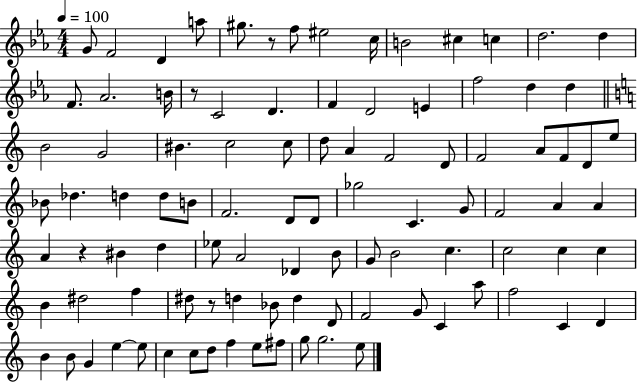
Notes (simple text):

G4/e F4/h D4/q A5/e G#5/e. R/e F5/e E#5/h C5/s B4/h C#5/q C5/q D5/h. D5/q F4/e. Ab4/h. B4/s R/e C4/h D4/q. F4/q D4/h E4/q F5/h D5/q D5/q B4/h G4/h B#4/q. C5/h C5/e D5/e A4/q F4/h D4/e F4/h A4/e F4/e D4/e E5/e Bb4/e Db5/q. D5/q D5/e B4/e F4/h. D4/e D4/e Gb5/h C4/q. G4/e F4/h A4/q A4/q A4/q R/q B#4/q D5/q Eb5/e A4/h Db4/q B4/e G4/e B4/h C5/q. C5/h C5/q C5/q B4/q D#5/h F5/q D#5/e R/e D5/q Bb4/e D5/q D4/e F4/h G4/e C4/q A5/e F5/h C4/q D4/q B4/q B4/e G4/q E5/q E5/e C5/q C5/e D5/e F5/q E5/e F#5/e G5/e G5/h. E5/e